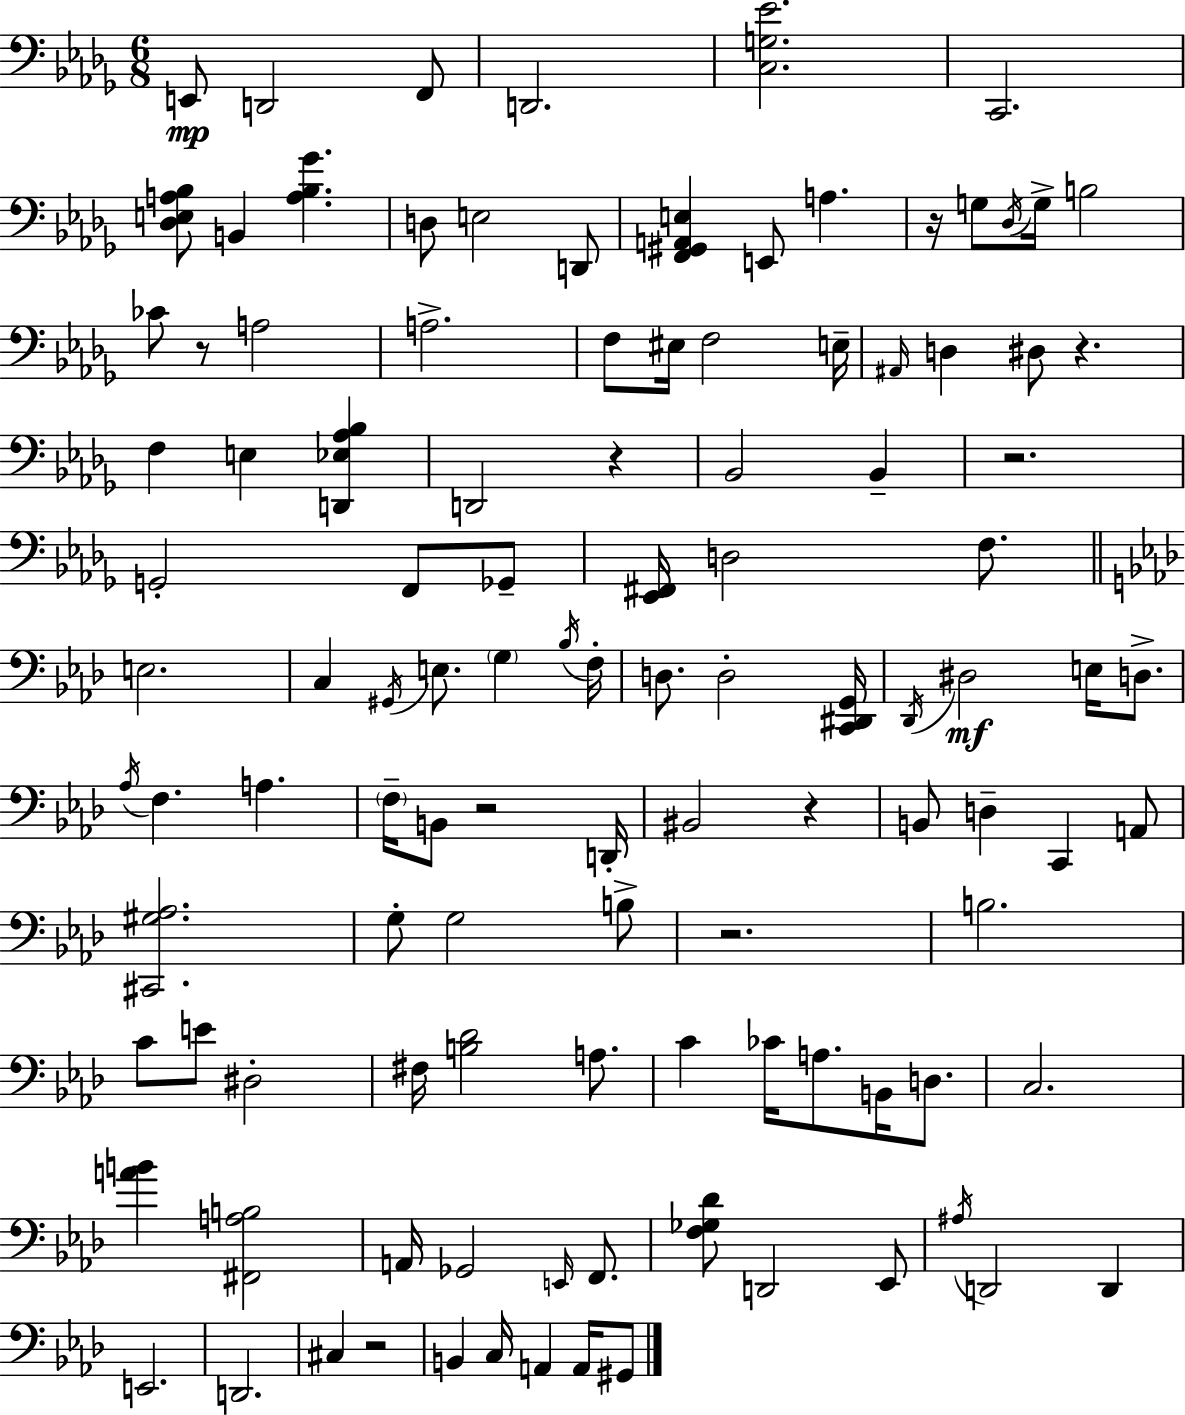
{
  \clef bass
  \numericTimeSignature
  \time 6/8
  \key bes \minor
  e,8\mp d,2 f,8 | d,2. | <c g ees'>2. | c,2. | \break <des e a bes>8 b,4 <a bes ges'>4. | d8 e2 d,8 | <f, gis, a, e>4 e,8 a4. | r16 g8 \acciaccatura { des16 } g16-> b2 | \break ces'8 r8 a2 | a2.-> | f8 eis16 f2 e16-- | \grace { ais,16 } d4 dis8 r4. | \break f4 e4 <d, ees aes bes>4 | d,2 r4 | bes,2 bes,4-- | r2. | \break g,2-. f,8 ges,8-- | <ees, fis,>16 d2 f8. | \bar "||" \break \key aes \major e2. | c4 \acciaccatura { gis,16 } e8. \parenthesize g4 \acciaccatura { bes16 } f16-. | d8. d2-. <c, dis, g,>16 | \acciaccatura { des,16 }\mf dis2 e16 d8.-> | \break \acciaccatura { aes16 } f4. a4. | \parenthesize f16-- b,8 r2 d,16-. | bis,2 r4 | b,8 d4-- c,4 a,8 | \break <cis, gis aes>2. | g8-. g2 b8-> | r2. | b2. | \break c'8 e'8 dis2-. | fis16 <b des'>2 a8. | c'4 ces'16 a8. b,16 d8. | c2. | \break <a' b'>4 <fis, a b>2 | a,16 ges,2 \grace { e,16 } f,8. | <f ges des'>8 d,2 ees,8 | \acciaccatura { ais16 } d,2 d,4 | \break e,2. | d,2. | cis4 r2 | b,4 c16 a,4 a,16 gis,8 | \break \bar "|."
}